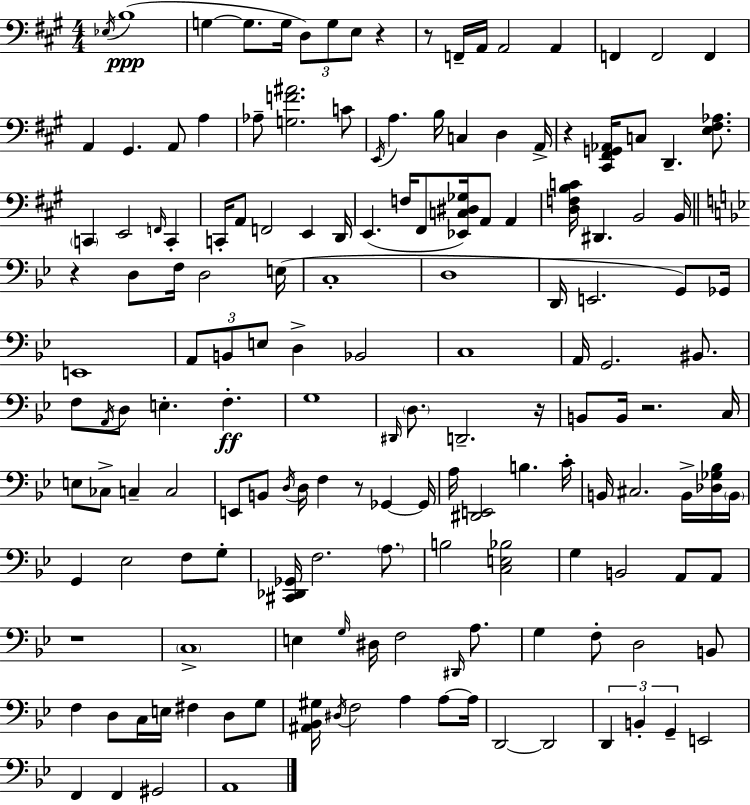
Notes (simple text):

{Eb3/s} B3/w G3/q G3/e. G3/s 3(D3/e G3/e E3/e) R/q R/e F2/s A2/s A2/h A2/q F2/q F2/h F2/q A2/q G#2/q. A2/e A3/q Ab3/e [G3,F4,A#4]/h. C4/e {E2/s} A3/q. B3/s C3/q D3/q A2/s R/q [C#2,F#2,G2,Ab2]/s C3/e D2/q. [E3,F#3,Ab3]/e. C2/q E2/h {F2/s} C2/q C2/s A2/e F2/h E2/q D2/s E2/q. F3/s F#2/e [Eb2,C3,D#3,Gb3]/s A2/e A2/q [D3,F3,B3,C4]/s D#2/q. B2/h B2/s R/q D3/e F3/s D3/h E3/s C3/w D3/w D2/s E2/h. G2/e Gb2/s E2/w 3(A2/e B2/e E3/e) D3/q Bb2/h C3/w A2/s G2/h. B#2/e. F3/e {A2/s} D3/e E3/q. F3/q. G3/w {D#2/s} D3/e. D2/h. R/s B2/e B2/s R/h. C3/s E3/e Cb3/e C3/q C3/h E2/e B2/e {D3/s} D3/s F3/q R/e Gb2/q Gb2/s A3/s [D#2,E2]/h B3/q. C4/s B2/s C#3/h. B2/s [Db3,Gb3,Bb3]/s B2/s G2/q Eb3/h F3/e G3/e [C#2,Db2,Gb2]/s F3/h. A3/e. B3/h [C3,E3,Bb3]/h G3/q B2/h A2/e A2/e R/w C3/w E3/q {G3/s} D#3/s F3/h {D#2/s} A3/e. G3/q F3/e D3/h B2/e F3/q D3/e C3/s E3/s F#3/q D3/e G3/e [A#2,Bb2,G#3]/s {D#3/s} F3/h A3/q A3/e A3/s D2/h D2/h 3(D2/q B2/q G2/q) E2/h F2/q F2/q G#2/h A2/w